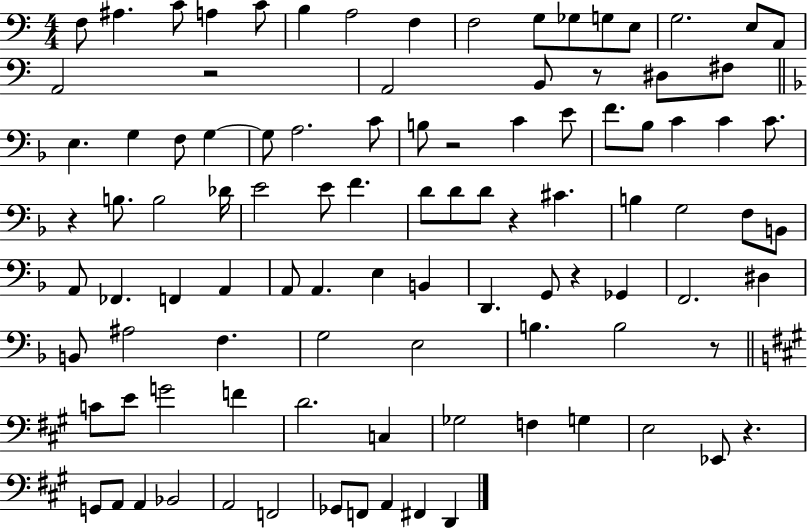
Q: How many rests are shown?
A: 8